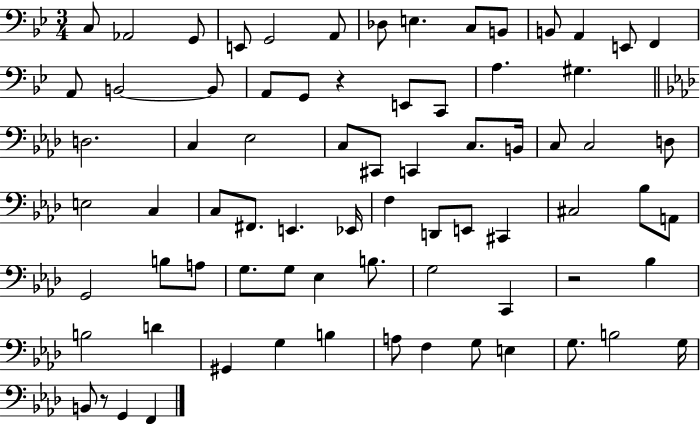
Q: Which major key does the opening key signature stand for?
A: Bb major